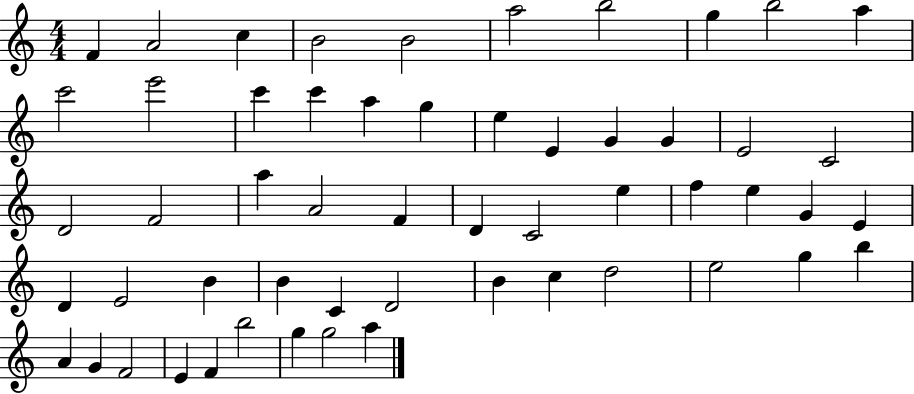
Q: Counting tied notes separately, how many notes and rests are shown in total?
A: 55